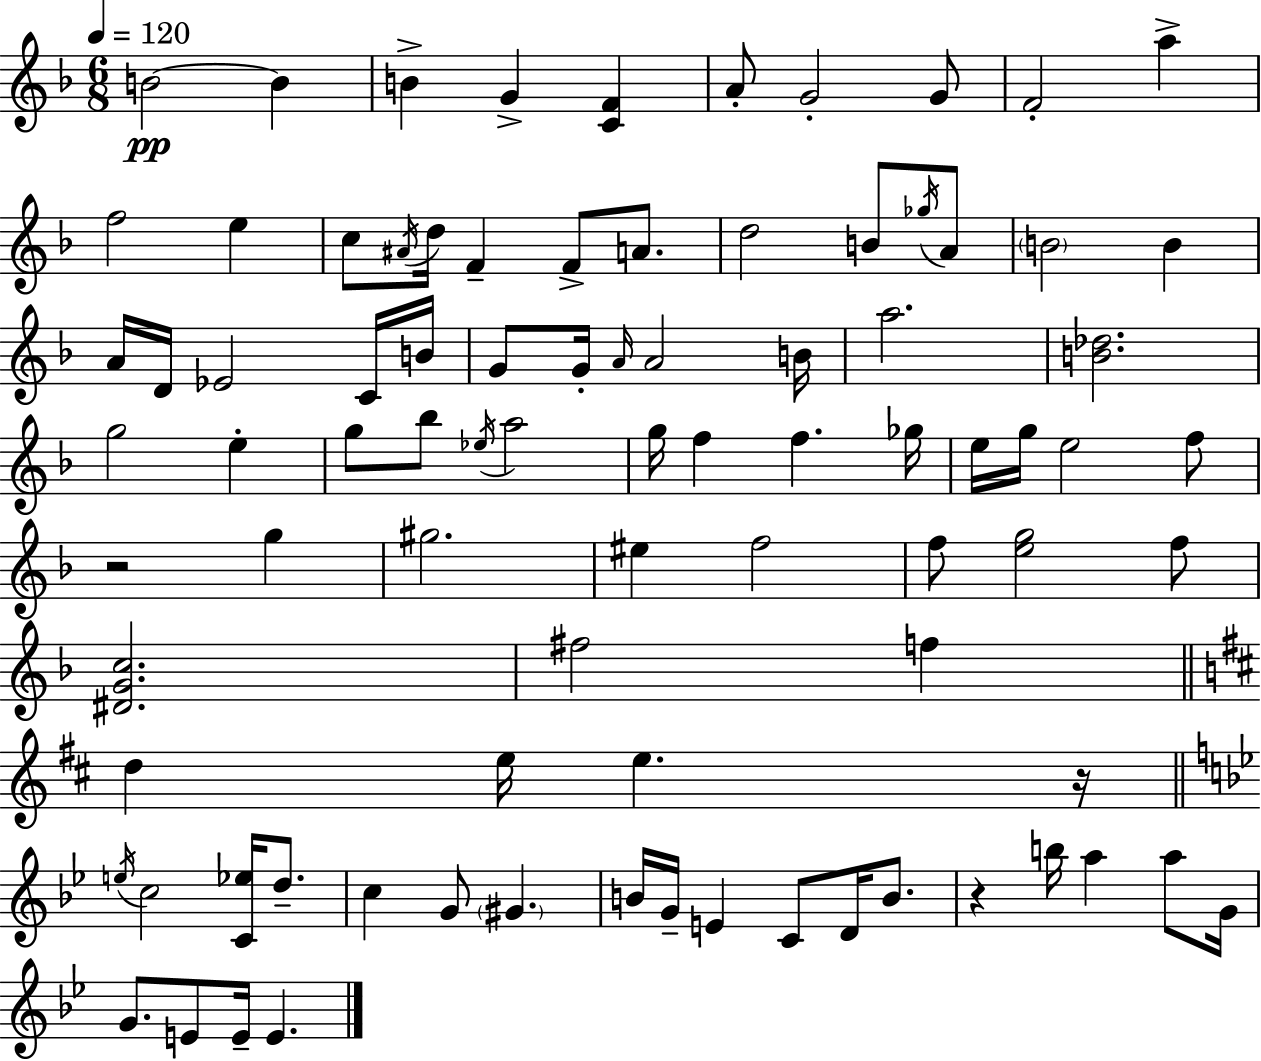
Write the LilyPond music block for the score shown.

{
  \clef treble
  \numericTimeSignature
  \time 6/8
  \key d \minor
  \tempo 4 = 120
  b'2~\pp b'4 | b'4-> g'4-> <c' f'>4 | a'8-. g'2-. g'8 | f'2-. a''4-> | \break f''2 e''4 | c''8 \acciaccatura { ais'16 } d''16 f'4-- f'8-> a'8. | d''2 b'8 \acciaccatura { ges''16 } a'8 | \parenthesize b'2 b'4 | \break a'16 d'16 ees'2 c'16 b'16 | g'8 g'16-. \grace { a'16 } a'2 b'16 | a''2. | <b' des''>2. | \break g''2 e''4-. | g''8 bes''8 \acciaccatura { ees''16 } a''2 | g''16 f''4 f''4. ges''16 | e''16 g''16 e''2 f''8 | \break r2 g''4 | gis''2. | eis''4 f''2 | f''8 <e'' g''>2 f''8 | \break <dis' g' c''>2. | fis''2 f''4 | \bar "||" \break \key d \major d''4 e''16 e''4. r16 | \bar "||" \break \key g \minor \acciaccatura { e''16 } c''2 <c' ees''>16 d''8.-- | c''4 g'8 \parenthesize gis'4. | b'16 g'16-- e'4 c'8 d'16 b'8. | r4 b''16 a''4 a''8 g'16 | \break g'8. e'8 e'16-- e'4. | \bar "|."
}